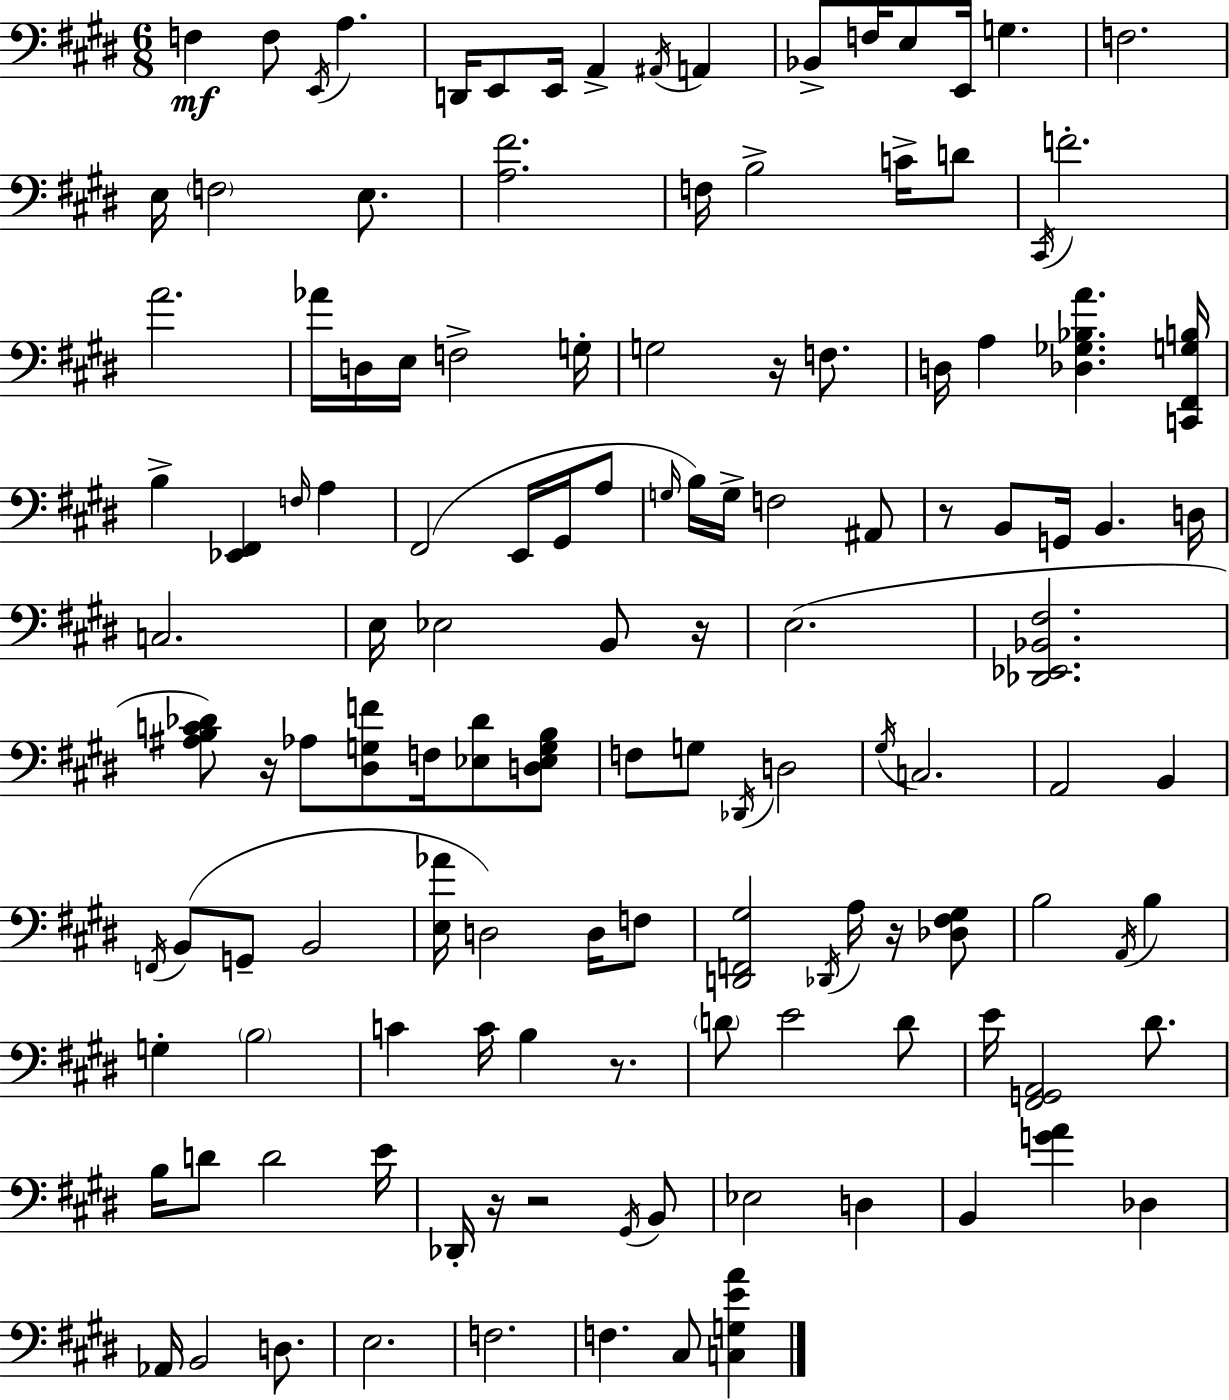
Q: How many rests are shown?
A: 8